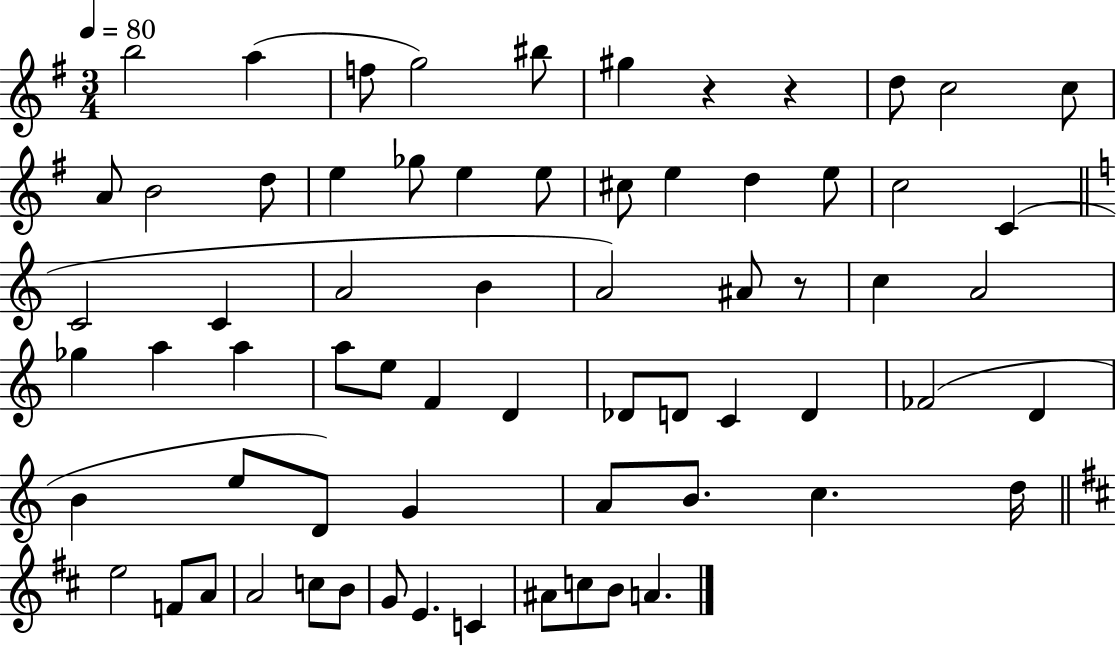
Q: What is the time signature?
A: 3/4